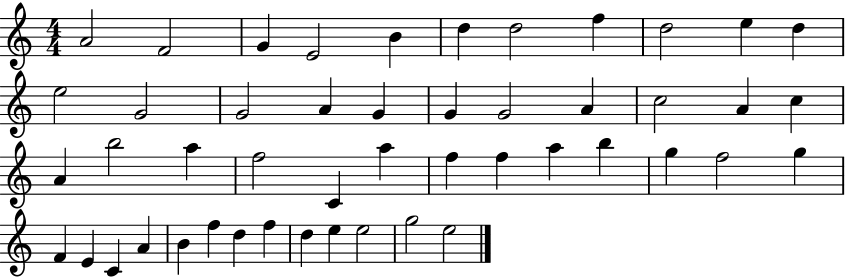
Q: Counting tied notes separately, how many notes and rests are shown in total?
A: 48